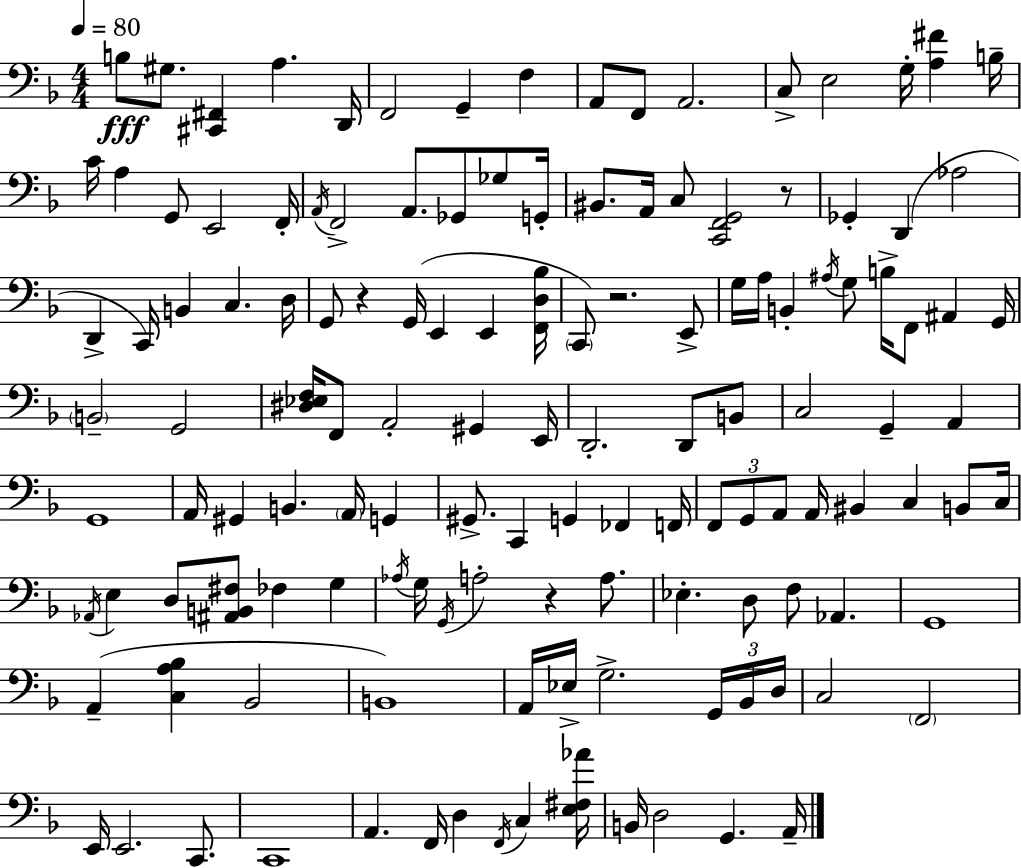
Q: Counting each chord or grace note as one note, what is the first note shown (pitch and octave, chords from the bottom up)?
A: B3